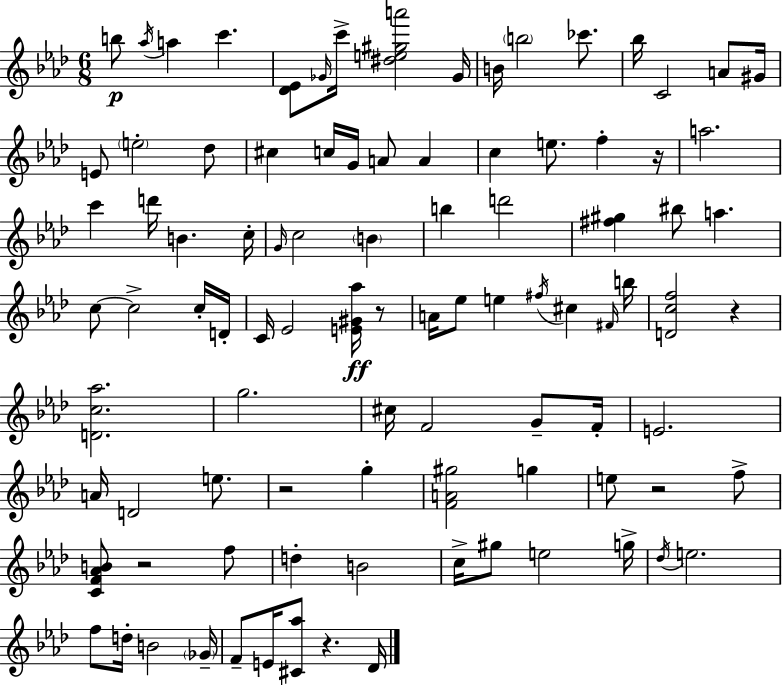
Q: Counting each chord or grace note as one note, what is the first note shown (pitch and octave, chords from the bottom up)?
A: B5